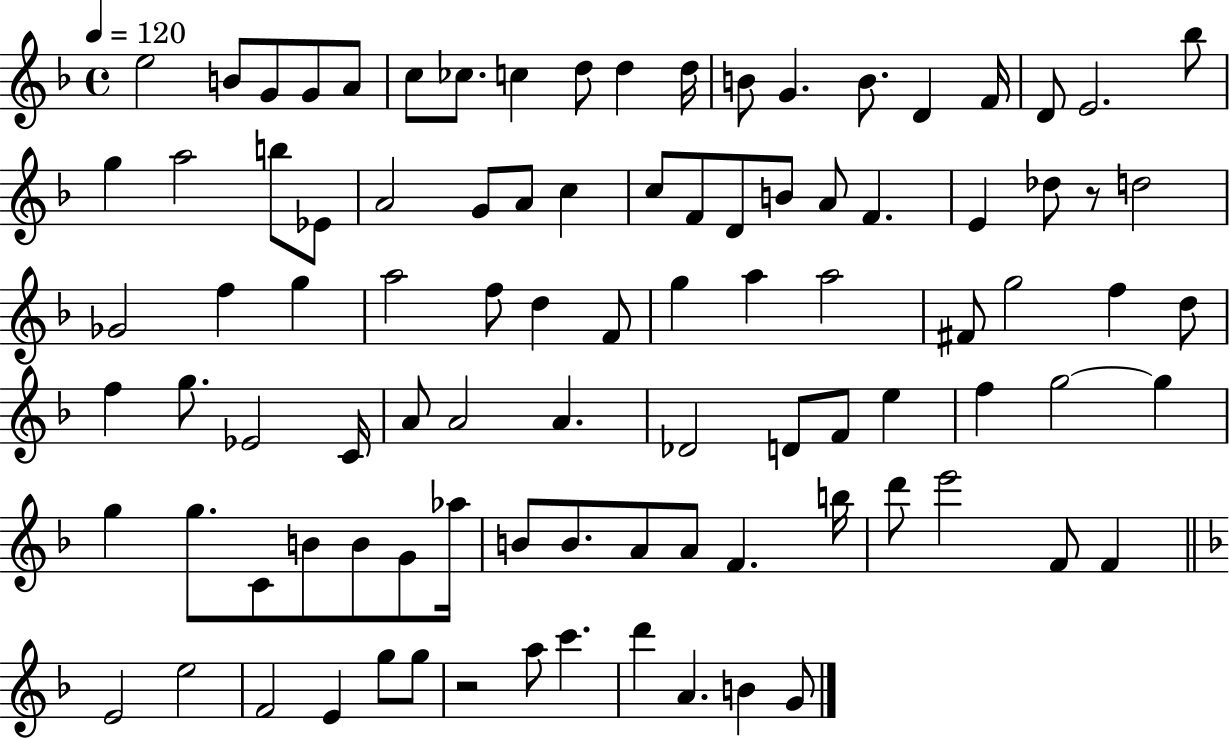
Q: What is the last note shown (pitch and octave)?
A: G4